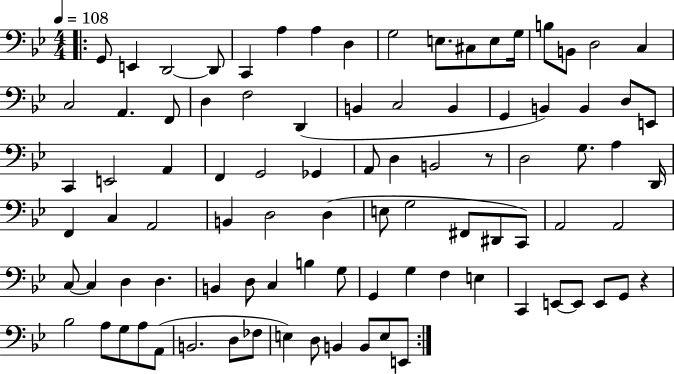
G2/e E2/q D2/h D2/e C2/q A3/q A3/q D3/q G3/h E3/e. C#3/e E3/e G3/s B3/e B2/e D3/h C3/q C3/h A2/q. F2/e D3/q F3/h D2/q B2/q C3/h B2/q G2/q B2/q B2/q D3/e E2/e C2/q E2/h A2/q F2/q G2/h Gb2/q A2/e D3/q B2/h R/e D3/h G3/e. A3/q D2/s F2/q C3/q A2/h B2/q D3/h D3/q E3/e G3/h F#2/e D#2/e C2/e A2/h A2/h C3/e C3/q D3/q D3/q. B2/q D3/e C3/q B3/q G3/e G2/q G3/q F3/q E3/q C2/q E2/e E2/e E2/e G2/e R/q Bb3/h A3/e G3/e A3/e A2/e B2/h. D3/e Fb3/e E3/q D3/e B2/q B2/e E3/e E2/e